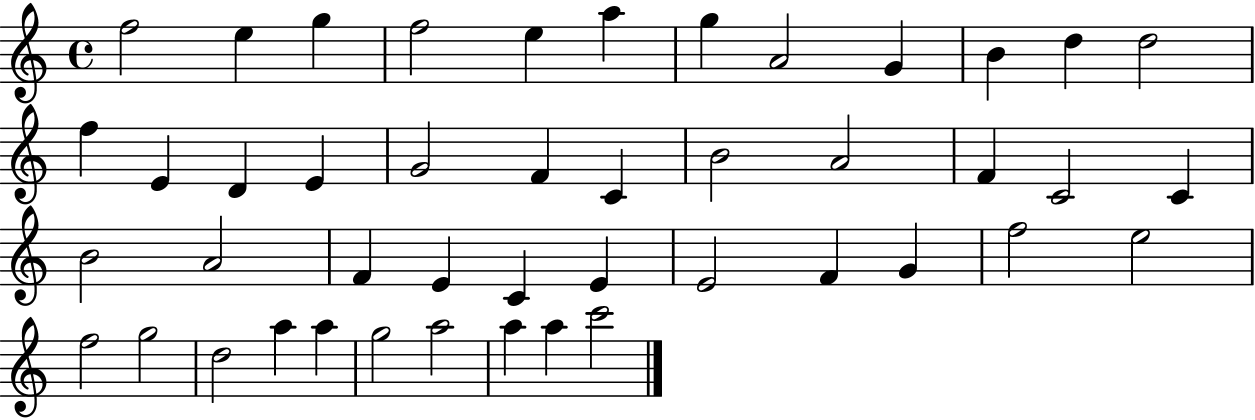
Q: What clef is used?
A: treble